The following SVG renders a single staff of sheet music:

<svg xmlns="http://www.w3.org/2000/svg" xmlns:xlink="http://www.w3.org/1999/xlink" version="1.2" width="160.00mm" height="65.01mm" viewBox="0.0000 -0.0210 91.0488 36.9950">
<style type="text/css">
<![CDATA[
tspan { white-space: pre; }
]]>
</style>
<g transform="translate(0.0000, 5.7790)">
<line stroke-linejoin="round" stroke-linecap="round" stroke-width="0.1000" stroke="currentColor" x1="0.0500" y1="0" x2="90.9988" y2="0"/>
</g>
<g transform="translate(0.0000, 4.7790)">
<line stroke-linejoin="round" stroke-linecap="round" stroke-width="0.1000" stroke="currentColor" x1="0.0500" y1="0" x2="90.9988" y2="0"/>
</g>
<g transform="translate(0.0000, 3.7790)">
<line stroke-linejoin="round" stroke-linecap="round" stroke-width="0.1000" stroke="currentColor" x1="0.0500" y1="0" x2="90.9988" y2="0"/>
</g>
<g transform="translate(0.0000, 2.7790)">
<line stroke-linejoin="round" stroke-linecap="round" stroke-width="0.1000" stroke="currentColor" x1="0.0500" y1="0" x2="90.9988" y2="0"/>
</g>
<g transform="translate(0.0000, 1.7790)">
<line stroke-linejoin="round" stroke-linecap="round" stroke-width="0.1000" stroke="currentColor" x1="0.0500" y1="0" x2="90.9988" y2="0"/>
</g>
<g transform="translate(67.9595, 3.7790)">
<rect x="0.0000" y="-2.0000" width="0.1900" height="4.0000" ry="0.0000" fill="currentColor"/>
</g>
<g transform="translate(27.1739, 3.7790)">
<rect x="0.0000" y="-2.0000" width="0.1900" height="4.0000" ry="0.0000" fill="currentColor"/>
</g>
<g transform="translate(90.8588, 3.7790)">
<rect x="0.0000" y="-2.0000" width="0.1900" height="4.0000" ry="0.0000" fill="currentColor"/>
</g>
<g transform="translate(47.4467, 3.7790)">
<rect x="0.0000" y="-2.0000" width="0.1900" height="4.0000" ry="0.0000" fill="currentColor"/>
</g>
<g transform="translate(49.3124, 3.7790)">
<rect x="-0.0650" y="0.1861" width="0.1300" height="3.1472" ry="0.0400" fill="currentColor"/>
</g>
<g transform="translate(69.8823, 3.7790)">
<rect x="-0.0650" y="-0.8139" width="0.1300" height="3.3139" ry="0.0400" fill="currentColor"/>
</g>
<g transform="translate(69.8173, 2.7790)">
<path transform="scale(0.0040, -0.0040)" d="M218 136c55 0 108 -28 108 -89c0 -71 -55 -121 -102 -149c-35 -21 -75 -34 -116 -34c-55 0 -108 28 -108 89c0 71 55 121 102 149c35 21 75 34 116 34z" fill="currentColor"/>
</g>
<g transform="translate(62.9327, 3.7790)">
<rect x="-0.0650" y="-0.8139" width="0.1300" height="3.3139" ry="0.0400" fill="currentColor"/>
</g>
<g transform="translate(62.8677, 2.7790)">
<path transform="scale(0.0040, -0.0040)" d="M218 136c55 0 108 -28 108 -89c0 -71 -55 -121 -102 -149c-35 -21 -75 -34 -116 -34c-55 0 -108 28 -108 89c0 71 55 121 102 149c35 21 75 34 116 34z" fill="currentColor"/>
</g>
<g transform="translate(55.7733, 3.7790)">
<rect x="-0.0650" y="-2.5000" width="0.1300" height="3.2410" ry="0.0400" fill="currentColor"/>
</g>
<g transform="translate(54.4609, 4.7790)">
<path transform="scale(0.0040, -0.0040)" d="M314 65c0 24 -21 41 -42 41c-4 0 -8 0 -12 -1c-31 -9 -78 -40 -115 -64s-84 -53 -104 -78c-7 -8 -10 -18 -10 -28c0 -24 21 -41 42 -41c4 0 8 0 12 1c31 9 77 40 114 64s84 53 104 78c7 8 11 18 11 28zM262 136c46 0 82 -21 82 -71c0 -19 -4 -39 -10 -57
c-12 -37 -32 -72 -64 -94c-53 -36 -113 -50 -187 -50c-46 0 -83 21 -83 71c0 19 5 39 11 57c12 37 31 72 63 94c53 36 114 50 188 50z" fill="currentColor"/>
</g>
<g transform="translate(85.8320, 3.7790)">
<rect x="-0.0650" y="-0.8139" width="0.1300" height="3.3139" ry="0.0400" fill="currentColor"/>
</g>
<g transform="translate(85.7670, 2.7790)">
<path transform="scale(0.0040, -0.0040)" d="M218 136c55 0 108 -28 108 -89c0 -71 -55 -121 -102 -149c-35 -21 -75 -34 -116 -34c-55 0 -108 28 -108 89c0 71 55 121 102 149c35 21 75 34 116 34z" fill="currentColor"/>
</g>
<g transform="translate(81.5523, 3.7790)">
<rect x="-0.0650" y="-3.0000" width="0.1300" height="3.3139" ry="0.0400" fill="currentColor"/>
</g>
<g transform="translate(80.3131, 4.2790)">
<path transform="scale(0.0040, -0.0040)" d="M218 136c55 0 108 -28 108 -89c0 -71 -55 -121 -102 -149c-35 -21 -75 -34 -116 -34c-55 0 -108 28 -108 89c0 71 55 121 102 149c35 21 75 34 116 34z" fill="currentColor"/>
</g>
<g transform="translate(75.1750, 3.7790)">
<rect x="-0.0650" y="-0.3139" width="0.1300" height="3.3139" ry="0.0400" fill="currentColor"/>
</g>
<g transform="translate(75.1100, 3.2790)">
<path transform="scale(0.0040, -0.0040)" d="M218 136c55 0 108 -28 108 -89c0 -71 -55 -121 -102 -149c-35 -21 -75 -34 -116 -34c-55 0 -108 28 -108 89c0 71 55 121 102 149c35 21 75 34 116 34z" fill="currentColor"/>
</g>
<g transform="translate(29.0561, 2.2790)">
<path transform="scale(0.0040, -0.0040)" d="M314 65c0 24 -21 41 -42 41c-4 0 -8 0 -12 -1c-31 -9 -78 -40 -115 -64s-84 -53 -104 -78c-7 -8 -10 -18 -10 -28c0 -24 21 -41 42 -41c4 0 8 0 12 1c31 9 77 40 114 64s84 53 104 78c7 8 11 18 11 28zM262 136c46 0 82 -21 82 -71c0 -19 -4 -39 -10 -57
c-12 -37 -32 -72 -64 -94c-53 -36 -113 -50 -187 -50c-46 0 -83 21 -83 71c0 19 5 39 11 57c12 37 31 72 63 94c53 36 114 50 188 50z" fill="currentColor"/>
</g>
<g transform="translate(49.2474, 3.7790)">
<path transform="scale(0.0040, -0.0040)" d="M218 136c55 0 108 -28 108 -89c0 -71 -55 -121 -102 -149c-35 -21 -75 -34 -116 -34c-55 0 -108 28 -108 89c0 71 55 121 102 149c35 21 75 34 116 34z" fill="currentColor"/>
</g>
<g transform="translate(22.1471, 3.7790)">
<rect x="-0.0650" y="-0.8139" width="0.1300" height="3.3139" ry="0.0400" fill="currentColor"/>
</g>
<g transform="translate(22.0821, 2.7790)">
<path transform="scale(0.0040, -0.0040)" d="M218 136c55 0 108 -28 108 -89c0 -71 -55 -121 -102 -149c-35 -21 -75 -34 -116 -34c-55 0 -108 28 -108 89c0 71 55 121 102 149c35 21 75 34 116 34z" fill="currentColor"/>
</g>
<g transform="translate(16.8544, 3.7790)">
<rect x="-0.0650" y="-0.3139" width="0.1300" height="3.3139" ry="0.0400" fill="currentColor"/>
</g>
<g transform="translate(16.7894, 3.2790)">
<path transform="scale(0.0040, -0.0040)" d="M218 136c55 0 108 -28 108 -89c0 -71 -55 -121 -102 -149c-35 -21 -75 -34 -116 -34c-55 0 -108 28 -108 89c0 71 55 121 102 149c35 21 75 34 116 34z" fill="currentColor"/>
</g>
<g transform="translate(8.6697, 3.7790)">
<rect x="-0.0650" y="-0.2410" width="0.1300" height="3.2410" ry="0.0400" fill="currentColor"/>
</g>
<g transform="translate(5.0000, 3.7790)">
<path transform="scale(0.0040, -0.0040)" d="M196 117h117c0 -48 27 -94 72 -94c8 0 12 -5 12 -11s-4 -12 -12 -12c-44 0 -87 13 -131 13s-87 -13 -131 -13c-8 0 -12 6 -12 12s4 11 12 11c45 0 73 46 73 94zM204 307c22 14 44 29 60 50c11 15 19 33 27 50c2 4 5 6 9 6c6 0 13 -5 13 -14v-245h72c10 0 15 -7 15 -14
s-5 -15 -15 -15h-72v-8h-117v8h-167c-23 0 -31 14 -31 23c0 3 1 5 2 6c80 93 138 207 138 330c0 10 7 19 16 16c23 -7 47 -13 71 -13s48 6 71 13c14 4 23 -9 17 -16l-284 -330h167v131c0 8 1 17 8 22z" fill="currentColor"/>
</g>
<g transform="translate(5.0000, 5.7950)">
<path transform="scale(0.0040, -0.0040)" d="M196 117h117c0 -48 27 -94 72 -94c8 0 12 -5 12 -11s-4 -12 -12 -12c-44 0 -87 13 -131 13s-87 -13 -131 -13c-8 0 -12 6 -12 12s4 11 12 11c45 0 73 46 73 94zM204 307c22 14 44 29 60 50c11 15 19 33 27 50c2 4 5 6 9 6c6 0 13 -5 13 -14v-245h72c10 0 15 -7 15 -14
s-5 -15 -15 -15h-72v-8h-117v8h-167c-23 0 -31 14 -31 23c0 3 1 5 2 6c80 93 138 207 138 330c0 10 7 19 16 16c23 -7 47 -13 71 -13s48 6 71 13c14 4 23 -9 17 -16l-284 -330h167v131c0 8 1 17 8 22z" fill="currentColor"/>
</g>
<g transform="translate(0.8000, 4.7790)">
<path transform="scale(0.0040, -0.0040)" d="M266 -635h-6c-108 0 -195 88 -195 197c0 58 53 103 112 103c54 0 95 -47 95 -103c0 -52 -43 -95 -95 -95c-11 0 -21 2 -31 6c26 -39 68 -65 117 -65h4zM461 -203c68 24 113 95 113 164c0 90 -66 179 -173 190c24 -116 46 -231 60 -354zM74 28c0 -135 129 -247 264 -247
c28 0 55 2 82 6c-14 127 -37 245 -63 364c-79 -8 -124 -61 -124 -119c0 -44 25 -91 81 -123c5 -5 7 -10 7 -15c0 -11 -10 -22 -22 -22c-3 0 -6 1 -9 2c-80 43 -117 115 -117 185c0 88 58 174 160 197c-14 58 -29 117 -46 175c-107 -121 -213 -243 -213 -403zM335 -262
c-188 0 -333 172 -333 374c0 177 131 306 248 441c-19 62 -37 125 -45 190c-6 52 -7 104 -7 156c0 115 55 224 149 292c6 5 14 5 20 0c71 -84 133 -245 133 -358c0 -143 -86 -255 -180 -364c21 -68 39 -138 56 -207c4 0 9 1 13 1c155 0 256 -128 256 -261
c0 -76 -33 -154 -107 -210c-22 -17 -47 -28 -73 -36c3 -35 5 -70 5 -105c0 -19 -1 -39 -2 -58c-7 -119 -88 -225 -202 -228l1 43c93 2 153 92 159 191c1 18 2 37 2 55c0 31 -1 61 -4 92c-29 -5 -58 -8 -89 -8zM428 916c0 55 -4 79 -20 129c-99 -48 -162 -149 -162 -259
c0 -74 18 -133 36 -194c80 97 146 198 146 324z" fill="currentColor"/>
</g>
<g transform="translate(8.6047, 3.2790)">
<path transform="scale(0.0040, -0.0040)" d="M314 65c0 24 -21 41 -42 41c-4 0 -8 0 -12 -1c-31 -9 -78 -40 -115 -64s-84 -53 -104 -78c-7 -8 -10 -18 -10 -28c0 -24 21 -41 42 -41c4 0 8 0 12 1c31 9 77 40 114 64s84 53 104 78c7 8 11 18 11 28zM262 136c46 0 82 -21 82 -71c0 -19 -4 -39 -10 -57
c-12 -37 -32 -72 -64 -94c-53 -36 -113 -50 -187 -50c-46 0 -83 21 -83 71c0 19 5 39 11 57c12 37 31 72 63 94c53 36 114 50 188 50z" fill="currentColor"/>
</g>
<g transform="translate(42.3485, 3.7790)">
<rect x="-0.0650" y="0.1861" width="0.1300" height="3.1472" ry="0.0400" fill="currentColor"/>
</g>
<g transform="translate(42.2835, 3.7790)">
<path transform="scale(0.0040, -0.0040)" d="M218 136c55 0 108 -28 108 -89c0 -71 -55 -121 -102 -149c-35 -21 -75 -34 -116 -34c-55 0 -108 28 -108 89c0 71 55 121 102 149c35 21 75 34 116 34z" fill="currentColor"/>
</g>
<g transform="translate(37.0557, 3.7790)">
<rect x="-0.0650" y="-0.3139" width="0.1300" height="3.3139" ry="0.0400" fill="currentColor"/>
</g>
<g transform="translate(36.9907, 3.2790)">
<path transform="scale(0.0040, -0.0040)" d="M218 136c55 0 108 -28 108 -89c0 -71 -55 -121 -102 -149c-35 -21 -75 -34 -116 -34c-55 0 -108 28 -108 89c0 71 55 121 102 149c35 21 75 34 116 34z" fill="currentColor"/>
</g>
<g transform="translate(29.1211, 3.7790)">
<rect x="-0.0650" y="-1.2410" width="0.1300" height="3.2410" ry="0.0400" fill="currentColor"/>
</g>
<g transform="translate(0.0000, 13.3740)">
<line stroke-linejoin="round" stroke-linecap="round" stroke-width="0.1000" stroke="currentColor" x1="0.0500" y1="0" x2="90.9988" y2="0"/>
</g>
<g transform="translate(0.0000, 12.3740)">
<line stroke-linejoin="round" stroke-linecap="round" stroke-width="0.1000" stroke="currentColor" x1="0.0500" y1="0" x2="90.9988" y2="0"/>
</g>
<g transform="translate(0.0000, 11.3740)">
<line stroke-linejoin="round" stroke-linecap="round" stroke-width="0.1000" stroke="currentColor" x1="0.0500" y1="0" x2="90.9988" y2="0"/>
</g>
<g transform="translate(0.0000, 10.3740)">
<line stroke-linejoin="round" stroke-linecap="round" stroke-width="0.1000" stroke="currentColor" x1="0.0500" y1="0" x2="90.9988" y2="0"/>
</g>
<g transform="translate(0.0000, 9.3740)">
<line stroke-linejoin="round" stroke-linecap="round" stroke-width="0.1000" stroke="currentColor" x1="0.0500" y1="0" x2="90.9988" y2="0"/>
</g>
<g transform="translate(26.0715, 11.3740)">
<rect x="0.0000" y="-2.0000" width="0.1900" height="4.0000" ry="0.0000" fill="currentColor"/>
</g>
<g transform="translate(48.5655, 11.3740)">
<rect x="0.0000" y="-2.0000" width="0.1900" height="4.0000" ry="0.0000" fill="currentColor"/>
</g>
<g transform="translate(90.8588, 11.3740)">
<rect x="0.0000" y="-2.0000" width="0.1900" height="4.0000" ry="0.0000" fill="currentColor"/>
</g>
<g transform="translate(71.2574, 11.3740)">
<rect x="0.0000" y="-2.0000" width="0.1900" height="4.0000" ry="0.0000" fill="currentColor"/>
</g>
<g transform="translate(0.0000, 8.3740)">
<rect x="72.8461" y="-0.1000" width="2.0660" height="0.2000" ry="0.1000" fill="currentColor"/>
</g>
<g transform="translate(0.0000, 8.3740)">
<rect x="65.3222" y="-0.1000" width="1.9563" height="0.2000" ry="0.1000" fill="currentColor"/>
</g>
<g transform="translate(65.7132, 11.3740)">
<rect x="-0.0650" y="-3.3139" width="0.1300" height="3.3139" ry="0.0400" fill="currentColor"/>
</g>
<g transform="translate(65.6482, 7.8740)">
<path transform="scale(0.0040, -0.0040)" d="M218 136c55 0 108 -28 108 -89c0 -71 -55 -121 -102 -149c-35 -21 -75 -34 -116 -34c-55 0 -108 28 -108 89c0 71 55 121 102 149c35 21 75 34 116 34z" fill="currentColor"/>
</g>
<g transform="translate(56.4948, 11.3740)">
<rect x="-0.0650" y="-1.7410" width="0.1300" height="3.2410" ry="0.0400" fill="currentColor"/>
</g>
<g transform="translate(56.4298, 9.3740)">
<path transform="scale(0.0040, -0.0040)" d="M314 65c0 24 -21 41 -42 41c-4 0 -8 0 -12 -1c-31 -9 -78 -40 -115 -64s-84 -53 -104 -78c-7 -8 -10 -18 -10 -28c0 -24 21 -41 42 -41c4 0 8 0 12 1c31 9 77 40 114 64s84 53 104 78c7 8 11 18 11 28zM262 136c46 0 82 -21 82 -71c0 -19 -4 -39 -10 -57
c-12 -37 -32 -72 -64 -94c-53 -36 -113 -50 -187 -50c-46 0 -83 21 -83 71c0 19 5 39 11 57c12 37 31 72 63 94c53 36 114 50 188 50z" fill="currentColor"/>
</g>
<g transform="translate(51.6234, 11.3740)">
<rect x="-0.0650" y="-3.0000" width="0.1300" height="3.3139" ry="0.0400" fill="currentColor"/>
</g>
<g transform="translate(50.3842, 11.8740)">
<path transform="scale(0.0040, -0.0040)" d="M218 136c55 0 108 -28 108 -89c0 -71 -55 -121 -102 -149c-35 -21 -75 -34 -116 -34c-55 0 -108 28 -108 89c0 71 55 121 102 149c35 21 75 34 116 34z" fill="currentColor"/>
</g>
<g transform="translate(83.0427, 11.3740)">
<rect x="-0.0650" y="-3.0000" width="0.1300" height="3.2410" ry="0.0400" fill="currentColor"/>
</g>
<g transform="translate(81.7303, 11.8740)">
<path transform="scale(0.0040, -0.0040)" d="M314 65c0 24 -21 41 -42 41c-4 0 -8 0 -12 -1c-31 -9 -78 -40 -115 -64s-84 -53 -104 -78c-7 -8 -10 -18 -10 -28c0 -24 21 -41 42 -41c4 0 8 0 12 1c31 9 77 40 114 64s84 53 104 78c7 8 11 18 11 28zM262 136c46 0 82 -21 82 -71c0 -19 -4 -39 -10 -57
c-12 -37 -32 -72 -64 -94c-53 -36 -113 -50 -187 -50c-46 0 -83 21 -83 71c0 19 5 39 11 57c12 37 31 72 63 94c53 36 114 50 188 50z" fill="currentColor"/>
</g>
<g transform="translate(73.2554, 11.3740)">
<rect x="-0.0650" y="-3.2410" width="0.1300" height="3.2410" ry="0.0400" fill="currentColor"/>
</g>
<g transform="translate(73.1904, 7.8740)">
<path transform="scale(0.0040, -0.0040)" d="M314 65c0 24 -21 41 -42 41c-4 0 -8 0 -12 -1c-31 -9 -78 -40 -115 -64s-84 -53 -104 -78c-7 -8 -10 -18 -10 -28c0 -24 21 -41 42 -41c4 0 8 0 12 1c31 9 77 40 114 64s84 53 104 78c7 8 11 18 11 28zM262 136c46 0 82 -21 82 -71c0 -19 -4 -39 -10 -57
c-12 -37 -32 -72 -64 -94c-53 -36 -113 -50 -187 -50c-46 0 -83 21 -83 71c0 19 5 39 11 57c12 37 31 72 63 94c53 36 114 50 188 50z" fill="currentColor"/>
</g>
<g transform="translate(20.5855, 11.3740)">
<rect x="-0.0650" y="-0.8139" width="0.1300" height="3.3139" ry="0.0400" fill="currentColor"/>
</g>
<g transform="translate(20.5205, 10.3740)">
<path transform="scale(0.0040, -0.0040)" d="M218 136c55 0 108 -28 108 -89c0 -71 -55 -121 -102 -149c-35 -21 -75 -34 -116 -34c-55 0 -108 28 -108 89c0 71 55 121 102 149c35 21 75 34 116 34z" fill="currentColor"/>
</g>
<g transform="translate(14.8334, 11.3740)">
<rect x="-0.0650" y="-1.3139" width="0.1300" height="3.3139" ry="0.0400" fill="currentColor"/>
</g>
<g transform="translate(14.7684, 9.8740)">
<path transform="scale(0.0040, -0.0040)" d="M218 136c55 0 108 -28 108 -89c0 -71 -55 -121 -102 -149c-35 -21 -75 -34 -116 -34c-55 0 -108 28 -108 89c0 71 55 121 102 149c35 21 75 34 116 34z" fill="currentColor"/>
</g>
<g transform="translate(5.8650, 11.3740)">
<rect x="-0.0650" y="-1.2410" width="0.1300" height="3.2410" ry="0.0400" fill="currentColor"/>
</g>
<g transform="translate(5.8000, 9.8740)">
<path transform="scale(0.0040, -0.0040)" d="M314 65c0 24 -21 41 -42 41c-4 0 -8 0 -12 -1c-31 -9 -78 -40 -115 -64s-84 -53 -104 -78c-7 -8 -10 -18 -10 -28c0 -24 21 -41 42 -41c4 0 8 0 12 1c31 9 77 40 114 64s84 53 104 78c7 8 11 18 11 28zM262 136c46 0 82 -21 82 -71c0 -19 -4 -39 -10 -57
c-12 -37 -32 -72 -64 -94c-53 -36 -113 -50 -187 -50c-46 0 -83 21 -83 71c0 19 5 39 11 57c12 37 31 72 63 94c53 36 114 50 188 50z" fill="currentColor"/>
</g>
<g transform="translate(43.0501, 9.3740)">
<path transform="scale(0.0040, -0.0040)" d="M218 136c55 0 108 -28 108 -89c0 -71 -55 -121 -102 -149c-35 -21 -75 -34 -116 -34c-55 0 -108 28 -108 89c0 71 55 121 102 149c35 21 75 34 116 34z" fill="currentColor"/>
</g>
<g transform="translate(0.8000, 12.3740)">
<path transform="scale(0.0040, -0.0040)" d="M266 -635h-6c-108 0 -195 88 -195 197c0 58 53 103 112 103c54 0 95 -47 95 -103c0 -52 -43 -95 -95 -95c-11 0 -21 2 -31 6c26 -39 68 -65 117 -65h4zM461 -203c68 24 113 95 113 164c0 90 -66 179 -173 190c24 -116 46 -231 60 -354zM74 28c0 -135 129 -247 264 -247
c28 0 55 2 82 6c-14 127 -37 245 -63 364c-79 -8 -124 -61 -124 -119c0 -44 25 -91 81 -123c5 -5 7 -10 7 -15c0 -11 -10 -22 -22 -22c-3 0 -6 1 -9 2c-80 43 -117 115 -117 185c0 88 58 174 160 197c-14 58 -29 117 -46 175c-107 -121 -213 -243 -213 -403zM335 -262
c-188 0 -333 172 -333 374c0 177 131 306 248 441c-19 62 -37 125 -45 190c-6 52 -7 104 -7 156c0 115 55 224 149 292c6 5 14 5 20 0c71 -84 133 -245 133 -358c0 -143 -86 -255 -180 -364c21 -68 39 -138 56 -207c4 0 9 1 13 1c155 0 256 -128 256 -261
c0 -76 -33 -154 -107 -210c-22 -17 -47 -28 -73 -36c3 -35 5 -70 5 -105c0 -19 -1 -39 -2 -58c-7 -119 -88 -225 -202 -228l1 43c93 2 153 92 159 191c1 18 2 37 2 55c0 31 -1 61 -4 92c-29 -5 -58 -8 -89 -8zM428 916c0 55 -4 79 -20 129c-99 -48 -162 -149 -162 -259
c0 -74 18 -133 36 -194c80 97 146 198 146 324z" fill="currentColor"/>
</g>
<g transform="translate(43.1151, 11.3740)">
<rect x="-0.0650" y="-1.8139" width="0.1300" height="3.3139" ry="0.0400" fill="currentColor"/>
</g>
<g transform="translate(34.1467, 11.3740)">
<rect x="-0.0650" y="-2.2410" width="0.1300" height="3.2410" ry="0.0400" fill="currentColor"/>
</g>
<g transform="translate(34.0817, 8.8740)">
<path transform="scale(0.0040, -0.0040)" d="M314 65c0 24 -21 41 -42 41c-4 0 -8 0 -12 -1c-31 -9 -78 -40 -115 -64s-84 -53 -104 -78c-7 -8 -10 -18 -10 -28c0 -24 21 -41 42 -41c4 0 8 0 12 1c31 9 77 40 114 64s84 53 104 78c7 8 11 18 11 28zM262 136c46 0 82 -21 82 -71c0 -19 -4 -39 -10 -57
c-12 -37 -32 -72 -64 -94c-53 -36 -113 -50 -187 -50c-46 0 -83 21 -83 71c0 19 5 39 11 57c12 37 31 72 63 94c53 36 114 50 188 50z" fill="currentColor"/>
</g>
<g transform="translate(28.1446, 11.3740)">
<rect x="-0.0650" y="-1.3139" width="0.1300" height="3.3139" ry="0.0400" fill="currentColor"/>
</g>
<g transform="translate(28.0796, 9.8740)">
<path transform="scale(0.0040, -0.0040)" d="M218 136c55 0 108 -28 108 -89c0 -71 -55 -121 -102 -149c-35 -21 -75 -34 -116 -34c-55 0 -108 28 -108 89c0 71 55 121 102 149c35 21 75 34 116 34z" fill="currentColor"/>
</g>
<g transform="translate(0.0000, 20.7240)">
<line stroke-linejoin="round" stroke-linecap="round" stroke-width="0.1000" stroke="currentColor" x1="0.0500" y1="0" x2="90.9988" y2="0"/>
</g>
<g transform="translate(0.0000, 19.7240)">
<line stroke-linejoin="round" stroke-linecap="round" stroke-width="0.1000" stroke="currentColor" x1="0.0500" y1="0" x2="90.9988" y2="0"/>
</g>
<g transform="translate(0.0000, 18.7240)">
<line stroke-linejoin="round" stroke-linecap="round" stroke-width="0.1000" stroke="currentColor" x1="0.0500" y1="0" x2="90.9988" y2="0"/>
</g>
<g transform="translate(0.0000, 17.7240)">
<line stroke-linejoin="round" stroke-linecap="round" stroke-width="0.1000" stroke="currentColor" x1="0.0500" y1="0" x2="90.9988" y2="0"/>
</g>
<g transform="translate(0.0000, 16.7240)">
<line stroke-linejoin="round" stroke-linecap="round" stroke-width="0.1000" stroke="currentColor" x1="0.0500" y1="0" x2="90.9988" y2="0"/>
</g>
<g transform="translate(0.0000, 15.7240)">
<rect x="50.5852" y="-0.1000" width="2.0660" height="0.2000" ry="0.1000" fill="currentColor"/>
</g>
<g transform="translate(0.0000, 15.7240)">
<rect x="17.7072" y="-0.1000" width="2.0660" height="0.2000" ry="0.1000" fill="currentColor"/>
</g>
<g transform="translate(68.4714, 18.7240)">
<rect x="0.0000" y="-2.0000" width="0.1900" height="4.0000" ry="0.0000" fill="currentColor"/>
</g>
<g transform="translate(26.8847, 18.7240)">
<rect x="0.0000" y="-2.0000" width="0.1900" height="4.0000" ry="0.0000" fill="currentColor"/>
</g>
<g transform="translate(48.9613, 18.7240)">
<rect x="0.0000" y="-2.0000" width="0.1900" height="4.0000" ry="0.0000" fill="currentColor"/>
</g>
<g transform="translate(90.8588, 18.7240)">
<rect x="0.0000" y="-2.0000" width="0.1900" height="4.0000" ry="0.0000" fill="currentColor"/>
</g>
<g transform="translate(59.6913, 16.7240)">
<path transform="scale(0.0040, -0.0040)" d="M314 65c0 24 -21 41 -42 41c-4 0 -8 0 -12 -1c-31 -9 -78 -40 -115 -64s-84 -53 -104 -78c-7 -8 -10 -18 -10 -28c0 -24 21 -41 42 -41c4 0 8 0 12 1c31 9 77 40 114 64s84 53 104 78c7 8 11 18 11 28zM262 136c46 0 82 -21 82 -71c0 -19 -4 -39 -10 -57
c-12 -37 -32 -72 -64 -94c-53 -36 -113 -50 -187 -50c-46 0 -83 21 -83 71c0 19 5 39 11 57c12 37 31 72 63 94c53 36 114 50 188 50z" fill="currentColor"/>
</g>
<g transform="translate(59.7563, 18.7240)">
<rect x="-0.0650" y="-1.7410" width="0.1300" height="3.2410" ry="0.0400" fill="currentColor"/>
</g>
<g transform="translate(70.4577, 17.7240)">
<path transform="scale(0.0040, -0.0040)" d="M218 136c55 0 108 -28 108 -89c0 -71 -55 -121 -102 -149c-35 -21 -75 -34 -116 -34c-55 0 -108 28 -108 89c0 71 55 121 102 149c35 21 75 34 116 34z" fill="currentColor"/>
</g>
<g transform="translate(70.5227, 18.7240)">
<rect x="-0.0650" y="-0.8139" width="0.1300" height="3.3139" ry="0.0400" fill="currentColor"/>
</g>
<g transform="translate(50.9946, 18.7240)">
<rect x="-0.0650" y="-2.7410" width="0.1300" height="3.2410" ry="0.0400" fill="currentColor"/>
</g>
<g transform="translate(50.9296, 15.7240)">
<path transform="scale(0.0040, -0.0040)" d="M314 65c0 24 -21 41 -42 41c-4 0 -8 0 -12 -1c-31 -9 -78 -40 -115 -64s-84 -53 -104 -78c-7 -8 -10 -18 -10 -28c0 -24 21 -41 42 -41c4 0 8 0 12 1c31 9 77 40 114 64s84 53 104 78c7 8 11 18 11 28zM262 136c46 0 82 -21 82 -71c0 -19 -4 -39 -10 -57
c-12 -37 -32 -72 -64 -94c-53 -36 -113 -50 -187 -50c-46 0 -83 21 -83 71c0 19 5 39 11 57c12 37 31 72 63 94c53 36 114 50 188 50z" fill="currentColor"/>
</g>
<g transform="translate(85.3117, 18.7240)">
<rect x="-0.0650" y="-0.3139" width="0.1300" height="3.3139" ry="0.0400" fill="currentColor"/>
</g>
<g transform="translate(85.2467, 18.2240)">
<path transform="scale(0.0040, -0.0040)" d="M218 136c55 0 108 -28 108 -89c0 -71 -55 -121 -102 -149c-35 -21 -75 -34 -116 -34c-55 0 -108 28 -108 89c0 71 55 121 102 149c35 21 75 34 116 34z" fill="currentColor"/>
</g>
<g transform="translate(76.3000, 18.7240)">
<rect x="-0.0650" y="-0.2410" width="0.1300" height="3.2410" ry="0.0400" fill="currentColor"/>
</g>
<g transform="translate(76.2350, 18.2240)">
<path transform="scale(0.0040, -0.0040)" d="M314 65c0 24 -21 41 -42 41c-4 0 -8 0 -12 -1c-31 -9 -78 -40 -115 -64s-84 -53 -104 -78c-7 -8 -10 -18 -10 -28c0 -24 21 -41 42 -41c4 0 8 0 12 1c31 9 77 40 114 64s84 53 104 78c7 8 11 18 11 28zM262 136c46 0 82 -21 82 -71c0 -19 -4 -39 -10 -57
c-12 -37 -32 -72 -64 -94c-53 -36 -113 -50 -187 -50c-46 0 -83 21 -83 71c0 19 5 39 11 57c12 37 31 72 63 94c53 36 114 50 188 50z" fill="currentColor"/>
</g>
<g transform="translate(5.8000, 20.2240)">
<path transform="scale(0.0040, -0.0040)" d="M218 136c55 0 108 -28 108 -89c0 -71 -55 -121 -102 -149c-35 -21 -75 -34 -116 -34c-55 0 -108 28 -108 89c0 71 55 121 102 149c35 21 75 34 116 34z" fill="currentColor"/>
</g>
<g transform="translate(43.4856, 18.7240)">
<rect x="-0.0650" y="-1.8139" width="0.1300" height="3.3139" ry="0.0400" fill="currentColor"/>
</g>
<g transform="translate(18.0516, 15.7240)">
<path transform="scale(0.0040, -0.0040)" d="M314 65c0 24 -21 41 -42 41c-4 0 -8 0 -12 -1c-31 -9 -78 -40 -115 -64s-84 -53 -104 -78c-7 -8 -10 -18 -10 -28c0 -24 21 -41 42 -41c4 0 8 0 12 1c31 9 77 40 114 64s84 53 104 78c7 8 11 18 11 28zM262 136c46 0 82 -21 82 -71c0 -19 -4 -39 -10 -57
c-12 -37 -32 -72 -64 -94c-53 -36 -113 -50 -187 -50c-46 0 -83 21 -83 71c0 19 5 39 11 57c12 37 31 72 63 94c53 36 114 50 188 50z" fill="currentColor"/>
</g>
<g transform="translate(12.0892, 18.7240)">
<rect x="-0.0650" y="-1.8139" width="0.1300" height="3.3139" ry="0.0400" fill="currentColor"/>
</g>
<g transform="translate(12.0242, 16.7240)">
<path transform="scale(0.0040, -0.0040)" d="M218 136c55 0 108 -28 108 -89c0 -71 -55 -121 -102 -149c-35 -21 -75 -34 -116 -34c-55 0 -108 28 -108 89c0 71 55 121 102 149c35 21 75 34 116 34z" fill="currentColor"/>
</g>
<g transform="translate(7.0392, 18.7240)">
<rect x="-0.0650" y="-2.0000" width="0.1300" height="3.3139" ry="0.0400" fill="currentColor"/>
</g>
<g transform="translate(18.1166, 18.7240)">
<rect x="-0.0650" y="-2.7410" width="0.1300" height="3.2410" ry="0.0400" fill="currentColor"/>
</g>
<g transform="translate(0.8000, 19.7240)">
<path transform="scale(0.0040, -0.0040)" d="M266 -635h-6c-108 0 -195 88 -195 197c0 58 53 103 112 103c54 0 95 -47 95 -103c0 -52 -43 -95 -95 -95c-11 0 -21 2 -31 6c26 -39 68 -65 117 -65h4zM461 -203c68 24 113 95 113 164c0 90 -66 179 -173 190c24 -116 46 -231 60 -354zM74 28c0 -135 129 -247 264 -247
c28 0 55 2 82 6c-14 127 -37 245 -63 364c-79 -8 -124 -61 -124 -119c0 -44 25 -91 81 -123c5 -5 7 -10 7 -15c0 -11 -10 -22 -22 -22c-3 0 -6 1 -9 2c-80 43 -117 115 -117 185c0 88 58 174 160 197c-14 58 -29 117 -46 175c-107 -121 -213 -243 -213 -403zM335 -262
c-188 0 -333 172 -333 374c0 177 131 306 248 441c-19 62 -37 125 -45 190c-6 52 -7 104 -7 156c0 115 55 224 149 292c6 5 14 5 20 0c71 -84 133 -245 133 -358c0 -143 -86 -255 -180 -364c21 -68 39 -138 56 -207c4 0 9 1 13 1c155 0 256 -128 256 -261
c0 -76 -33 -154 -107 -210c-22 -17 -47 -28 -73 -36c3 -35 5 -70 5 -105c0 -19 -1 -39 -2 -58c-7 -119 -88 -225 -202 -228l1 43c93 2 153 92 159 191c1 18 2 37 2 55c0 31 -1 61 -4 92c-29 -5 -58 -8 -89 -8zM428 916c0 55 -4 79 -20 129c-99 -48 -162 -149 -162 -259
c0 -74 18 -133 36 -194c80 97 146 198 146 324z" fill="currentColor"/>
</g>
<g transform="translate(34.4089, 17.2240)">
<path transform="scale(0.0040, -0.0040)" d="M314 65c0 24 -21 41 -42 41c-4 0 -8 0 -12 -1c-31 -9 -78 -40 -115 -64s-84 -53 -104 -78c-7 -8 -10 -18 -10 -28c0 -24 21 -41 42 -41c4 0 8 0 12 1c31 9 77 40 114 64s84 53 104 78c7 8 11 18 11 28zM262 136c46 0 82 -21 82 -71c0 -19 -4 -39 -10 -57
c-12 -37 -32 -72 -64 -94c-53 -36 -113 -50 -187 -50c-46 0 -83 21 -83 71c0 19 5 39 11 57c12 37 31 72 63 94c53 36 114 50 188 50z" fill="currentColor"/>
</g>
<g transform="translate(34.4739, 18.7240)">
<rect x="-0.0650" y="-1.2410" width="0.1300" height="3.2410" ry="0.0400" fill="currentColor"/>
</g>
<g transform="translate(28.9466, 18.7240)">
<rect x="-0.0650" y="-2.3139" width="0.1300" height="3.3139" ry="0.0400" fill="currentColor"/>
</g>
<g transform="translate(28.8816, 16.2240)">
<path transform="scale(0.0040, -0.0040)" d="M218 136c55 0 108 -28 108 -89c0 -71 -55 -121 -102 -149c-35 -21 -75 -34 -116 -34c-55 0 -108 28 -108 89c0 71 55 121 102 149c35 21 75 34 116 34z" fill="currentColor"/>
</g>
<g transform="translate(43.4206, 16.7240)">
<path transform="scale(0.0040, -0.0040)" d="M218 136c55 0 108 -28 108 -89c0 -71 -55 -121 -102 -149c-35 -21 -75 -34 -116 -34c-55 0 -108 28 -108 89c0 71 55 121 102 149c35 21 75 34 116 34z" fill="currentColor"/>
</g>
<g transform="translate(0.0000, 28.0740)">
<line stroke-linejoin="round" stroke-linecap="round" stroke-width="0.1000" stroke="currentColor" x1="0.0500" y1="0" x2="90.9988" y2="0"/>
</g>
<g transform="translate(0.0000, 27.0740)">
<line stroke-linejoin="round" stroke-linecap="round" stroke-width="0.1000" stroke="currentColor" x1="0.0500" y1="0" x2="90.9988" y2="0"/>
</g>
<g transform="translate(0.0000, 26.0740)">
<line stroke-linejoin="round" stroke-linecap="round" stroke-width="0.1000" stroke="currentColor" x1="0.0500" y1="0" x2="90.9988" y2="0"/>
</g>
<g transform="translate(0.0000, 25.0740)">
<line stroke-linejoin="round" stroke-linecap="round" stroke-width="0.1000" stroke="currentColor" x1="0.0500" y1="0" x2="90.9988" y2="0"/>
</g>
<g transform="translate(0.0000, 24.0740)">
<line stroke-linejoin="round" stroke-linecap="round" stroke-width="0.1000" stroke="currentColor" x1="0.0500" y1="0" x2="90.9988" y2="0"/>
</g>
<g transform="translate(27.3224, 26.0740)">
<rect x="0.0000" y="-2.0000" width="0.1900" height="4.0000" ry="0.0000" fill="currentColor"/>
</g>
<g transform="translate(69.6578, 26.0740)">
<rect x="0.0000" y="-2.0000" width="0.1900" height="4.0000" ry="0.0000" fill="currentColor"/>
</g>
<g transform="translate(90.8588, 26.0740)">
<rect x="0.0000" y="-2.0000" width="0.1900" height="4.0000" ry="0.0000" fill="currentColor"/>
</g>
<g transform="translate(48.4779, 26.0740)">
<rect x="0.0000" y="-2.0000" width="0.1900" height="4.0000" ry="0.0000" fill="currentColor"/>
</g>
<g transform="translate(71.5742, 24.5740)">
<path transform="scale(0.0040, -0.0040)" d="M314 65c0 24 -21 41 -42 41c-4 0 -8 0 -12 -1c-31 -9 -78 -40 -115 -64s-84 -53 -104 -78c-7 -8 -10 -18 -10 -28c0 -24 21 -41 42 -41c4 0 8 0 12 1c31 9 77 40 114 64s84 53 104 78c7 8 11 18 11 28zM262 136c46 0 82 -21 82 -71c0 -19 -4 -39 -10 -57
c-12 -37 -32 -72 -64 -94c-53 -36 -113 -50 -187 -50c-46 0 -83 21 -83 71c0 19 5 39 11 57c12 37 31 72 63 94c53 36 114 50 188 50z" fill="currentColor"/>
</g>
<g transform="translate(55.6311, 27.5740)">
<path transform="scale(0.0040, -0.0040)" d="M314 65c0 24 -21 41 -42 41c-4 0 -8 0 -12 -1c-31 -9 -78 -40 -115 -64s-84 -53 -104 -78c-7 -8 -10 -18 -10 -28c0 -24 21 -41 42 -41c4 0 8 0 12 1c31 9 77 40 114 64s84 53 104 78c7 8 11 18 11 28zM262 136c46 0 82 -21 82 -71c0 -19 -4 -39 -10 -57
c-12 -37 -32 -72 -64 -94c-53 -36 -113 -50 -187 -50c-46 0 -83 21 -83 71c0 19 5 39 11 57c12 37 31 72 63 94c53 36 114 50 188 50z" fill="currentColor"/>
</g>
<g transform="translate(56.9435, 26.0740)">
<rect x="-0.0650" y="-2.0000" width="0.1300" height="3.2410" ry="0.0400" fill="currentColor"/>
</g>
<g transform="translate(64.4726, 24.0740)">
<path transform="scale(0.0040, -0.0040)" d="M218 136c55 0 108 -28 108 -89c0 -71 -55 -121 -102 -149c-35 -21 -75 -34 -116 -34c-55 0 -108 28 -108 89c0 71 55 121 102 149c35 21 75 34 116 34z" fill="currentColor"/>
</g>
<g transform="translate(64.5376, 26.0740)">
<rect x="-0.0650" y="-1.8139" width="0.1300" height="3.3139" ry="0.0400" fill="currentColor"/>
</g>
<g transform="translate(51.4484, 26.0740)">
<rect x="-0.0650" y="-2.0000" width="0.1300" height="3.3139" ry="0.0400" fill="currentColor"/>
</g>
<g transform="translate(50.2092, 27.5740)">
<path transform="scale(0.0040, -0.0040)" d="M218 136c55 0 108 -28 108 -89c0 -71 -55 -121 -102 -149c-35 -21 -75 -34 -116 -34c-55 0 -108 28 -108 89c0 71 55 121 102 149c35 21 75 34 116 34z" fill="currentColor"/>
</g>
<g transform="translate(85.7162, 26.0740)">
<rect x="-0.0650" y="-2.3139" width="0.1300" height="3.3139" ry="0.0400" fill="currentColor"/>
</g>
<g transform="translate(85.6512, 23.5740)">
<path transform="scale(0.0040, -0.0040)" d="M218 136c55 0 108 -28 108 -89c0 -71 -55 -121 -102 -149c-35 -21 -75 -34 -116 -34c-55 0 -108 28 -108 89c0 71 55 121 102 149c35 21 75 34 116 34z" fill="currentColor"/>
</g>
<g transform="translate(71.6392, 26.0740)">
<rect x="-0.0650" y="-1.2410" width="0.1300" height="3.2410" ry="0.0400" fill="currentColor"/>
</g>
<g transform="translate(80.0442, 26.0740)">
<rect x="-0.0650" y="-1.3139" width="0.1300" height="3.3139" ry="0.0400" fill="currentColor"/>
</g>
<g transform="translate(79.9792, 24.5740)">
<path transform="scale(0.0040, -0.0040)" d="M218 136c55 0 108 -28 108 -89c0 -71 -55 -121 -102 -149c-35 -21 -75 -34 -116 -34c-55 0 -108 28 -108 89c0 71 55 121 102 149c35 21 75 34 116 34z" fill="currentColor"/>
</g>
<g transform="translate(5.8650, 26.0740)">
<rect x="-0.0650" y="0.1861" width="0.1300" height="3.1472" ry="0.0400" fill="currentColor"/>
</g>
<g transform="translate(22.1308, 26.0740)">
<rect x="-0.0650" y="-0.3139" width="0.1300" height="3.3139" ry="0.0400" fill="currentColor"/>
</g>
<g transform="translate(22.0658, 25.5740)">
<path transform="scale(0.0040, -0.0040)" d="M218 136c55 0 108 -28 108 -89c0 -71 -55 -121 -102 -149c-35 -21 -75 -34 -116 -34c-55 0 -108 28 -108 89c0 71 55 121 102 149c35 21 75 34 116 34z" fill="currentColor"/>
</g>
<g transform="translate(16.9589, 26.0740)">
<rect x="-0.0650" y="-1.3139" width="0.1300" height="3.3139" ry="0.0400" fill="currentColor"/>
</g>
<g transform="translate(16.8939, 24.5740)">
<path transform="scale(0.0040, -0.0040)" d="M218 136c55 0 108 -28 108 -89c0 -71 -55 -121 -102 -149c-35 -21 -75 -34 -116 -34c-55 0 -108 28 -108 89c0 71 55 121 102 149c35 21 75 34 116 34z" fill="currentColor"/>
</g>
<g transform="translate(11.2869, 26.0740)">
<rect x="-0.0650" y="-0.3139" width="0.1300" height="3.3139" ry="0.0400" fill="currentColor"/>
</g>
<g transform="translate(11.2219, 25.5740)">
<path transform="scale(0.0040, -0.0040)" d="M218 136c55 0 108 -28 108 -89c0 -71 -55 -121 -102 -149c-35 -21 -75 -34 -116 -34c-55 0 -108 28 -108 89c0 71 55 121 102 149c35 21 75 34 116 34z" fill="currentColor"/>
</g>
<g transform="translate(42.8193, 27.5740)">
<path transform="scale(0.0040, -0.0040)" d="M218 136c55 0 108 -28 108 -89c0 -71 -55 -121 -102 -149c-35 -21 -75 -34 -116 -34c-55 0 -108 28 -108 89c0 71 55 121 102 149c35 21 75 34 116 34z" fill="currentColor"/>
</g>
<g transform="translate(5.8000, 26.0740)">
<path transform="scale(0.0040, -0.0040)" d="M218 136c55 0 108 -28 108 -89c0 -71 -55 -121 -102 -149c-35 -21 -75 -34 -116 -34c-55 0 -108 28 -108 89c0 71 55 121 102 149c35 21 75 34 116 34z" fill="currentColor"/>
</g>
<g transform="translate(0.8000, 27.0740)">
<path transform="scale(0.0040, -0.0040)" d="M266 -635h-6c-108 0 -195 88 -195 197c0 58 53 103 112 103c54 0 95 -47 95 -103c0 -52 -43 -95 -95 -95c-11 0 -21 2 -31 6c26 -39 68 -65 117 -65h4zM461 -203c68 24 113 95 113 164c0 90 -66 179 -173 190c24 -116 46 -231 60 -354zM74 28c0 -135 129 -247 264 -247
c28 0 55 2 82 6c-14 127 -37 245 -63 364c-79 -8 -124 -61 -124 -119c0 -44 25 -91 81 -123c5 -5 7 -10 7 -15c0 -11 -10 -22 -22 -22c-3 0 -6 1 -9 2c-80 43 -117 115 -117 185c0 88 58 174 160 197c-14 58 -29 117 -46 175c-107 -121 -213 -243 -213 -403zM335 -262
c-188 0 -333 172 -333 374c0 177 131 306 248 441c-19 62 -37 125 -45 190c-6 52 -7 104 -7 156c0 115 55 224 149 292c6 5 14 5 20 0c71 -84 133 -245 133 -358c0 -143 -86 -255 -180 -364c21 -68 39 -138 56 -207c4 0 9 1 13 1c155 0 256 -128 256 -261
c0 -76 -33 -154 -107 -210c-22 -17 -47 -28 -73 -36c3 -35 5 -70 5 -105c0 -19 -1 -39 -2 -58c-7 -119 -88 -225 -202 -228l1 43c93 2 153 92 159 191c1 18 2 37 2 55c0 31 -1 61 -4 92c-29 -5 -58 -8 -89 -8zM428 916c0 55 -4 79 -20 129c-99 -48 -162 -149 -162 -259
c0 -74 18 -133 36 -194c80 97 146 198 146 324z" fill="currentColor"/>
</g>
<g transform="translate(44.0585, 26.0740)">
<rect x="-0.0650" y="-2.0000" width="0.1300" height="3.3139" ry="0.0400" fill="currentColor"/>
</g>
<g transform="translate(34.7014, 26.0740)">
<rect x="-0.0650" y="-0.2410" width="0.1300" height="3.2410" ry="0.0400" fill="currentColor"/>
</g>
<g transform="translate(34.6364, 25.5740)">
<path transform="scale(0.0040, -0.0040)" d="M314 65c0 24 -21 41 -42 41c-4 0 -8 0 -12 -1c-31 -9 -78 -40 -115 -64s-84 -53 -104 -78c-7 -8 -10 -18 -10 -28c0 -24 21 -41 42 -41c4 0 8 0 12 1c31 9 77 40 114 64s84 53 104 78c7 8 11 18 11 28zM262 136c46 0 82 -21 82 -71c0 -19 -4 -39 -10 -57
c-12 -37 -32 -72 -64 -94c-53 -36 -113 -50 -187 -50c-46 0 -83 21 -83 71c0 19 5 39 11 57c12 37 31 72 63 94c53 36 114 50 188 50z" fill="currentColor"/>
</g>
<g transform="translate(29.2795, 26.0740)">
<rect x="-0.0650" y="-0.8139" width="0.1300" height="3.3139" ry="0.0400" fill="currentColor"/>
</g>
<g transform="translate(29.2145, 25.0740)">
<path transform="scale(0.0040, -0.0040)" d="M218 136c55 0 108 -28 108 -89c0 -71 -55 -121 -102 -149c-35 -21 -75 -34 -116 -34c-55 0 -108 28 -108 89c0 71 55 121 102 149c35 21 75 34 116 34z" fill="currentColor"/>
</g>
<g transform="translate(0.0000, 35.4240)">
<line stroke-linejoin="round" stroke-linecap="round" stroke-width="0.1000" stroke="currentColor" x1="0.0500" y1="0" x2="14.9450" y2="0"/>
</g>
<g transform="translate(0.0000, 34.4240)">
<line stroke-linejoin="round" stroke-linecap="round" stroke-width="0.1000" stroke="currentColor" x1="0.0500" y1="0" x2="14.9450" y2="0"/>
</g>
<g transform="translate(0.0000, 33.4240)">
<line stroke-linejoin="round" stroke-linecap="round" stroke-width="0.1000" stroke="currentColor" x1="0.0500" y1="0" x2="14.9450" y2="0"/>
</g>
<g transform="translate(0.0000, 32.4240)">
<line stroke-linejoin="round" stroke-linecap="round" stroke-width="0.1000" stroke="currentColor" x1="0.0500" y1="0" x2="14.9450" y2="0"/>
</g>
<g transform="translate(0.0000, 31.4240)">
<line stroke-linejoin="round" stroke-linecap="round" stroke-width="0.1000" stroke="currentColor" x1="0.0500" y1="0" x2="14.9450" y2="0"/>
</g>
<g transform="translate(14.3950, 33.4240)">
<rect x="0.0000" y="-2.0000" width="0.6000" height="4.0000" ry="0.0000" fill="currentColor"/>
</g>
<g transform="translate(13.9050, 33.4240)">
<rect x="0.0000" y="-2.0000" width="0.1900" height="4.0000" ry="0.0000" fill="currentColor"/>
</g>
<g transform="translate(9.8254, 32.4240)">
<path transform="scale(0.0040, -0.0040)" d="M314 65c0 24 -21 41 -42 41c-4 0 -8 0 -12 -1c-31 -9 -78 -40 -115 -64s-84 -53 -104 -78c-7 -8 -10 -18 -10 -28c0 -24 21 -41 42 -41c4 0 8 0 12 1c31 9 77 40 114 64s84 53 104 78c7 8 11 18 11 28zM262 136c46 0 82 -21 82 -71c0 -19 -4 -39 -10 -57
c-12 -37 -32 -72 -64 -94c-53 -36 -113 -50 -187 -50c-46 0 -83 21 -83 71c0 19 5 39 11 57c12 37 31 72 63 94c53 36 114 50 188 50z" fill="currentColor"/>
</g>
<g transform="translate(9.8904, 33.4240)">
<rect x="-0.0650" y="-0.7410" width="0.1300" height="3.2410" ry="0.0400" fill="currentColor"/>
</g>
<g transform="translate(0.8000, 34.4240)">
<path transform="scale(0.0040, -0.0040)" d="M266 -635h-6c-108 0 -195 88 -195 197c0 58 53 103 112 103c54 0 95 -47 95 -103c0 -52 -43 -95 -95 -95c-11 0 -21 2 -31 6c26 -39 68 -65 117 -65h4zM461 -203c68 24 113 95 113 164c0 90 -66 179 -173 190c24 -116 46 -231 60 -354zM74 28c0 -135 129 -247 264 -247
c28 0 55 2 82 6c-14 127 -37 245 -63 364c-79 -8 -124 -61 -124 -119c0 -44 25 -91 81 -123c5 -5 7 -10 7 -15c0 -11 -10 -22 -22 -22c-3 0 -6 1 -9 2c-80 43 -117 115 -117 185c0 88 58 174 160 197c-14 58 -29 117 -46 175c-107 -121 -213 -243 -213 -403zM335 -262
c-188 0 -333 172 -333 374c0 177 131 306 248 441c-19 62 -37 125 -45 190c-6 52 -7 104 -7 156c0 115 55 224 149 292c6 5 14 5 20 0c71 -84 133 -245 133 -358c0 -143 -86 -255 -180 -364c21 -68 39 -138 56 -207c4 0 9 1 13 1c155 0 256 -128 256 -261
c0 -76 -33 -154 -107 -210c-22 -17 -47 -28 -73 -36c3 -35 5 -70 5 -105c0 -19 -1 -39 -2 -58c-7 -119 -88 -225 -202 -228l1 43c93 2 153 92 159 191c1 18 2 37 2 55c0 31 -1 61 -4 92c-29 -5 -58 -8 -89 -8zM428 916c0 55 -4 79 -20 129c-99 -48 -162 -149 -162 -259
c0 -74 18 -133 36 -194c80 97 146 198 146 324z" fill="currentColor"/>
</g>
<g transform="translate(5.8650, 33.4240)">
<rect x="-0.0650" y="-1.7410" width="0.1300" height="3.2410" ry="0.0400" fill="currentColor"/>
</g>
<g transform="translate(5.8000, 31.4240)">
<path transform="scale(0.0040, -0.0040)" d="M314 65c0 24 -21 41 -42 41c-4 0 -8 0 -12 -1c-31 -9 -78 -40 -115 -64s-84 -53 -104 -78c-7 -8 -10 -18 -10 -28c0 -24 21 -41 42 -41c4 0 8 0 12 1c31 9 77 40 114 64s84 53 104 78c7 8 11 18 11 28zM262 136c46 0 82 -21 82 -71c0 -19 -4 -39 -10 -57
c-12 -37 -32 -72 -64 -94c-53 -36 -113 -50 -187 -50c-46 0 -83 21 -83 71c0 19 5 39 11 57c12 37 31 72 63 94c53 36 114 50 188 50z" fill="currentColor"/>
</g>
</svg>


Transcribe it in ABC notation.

X:1
T:
M:4/4
L:1/8
K:C
c4 c2 d2 | e4 c2 B2 | B2 G4 d2 | d2 c2 A2 d2 |
e4 e2 d2 | e2 g4 f2 | A2 f4 b2 | b4 A4 |
F2 f2 a4 | g2 e4 f2 | a4 f4 | d2 c4 c2 |
B2 c2 e2 c2 | d2 c4 F2 | F2 F4 f2 | e4 e2 g2 |
f4 d4 |]